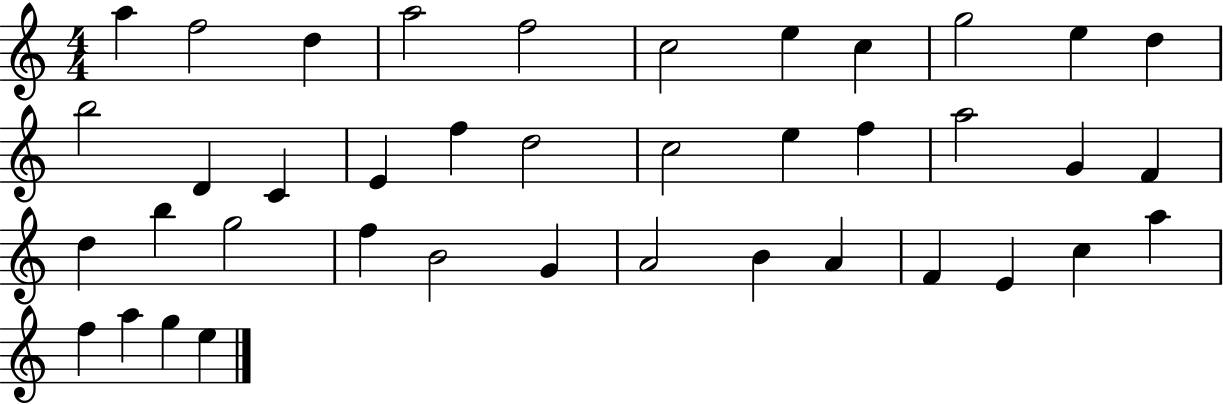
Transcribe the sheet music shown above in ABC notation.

X:1
T:
M:4/4
L:1/8
K:C
a2 f4 d2 | a4 f4 | c4 e2 c2 | g4 e2 d2 |
b4 D2 C2 | E2 f2 d4 | c4 e2 f2 | a4 G2 F2 |
d2 b2 g4 | f2 B4 G2 | A4 B2 A2 | F2 E2 c2 a2 |
f2 a2 g2 e2 |]